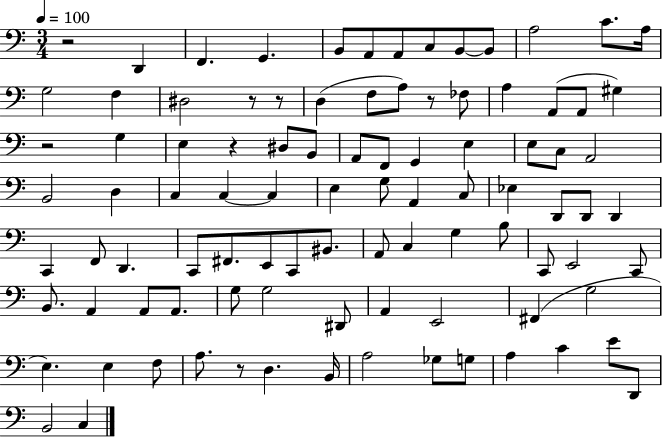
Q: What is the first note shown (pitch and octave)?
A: D2